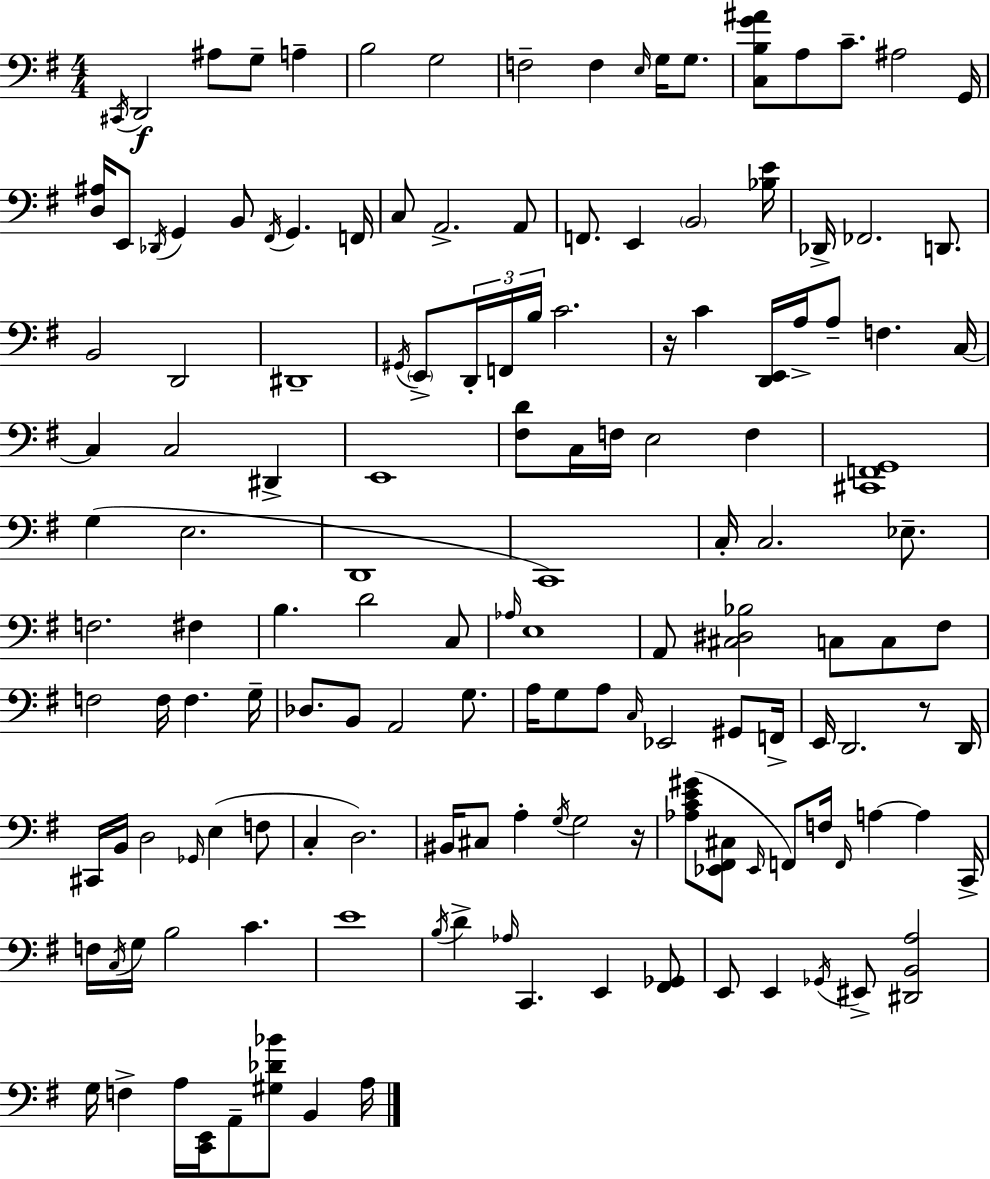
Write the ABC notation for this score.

X:1
T:
M:4/4
L:1/8
K:Em clef=bass
{/^C,,/2} !f!D,,4 ^A, !tenuto!G, !tenuto!=A,2 | B,4 G,4 | !tenuto!=F,4 =F,2 {E,/2} G,/2 G,3/2 | [C,B,G^A] =A, !tenuto!C3/2 ^A,4 G,,/2 |
[D,^A,]/2 E,, {/_D,,/2} G,,2 B,, {/F,,/2} G,,3 =F,,/2 | C, !accent!A,,6 A,, | =F,,3/2 E,,2 B,,4 [_B,E]/2 | !accent!_D,,/2 _F,,6 =D,,3/2 |
B,,4 D,,4 | !tenuto!^D,,8 | {/^G,,/2} !accent!E,, (3.D,,/2 =F,,/2 B,/2 C6 | z/2 C2 [D,,E,,]/2 !accent!A,/2 !tenuto!A, =F,3 C,/2- |
C,2 C,4 !accent!^D,,2 | E,,8 | [F,D] C,/2 =F,/2 E,4 =F,2 | [^C,,=F,,G,,]8 |
(G,2 E,6 | D,,8 | C,,8) | .C,/2 C,6 !tenuto!_E,3/2 |
=F,6 ^F,2 | B,3 D4 C, | {_A,/2} E,8 | A,, [^C,^D,_B,]4 =C, =C, F, |
=F,4 =F,/2 =F,3 !tenuto!G,/2 | _D,3/2 B,, A,,4 G,3/2 | A,/2 G, A, {C,/2} _E,,4 ^G,, !accent!=F,,/2 | E,,/2 D,,6 z D,,/2 |
^C,,/2 B,,/2 D,4 {_G,,/2} (E,2 =F, | .C,2 D,6) | ^B,,/2 ^C, .A,2 {/G,/2} G,4 z/2 | ([_A,CE^G] [_E,,F,,^C,] {_E,,/2} =F,,) =F,/2 {=F,,/2} =A,2- =A,2 !accent!=C,,/2 |
=F,/2 {/C,/2} G,/2 B,4 C3 | E8 | {/B,/2} !accent!D2 {_A,/2} C,,3 E,,2 [F,,_G,,] | E,, E,,2 {/_G,,/2} !accent!^E,, [^D,,B,,A,]4 |
G,/2 !accent!=F,2 A,/2 [C,,E,,]/2 !tenuto!A,, [^G,_D_B] =B,,2 A,/2 |]